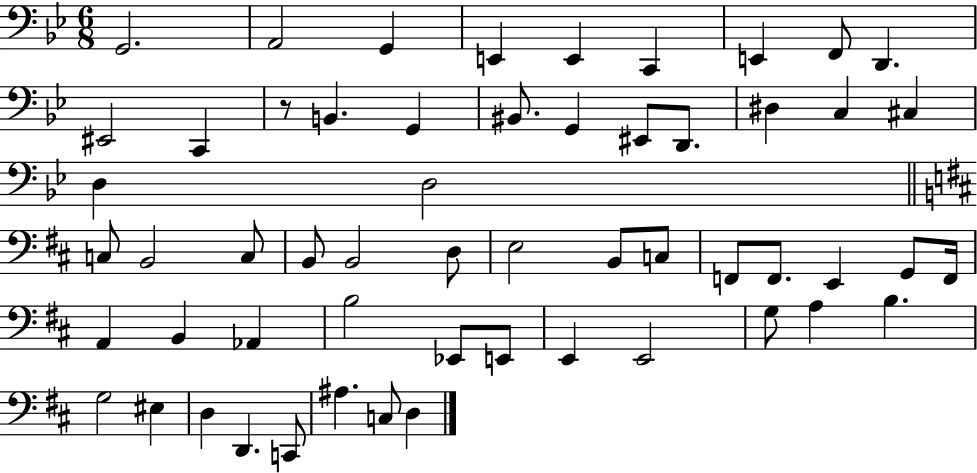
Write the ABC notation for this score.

X:1
T:
M:6/8
L:1/8
K:Bb clef=bass
G,,6 | A,,4 G,,2 | =E,,2 =E,,2 C,,2 | =E,,2 F,, D,,3 |
^E,,4 C,,2 | z =B,,3 G,,2 | ^B,,3/2 G,,2 ^E,, D,,3/2 | ^D,2 C,2 ^C,2 |
D,2 D,4 ||
K:Bm clef=bass
=C, B,,4 =C, | B,, B,,4 D, | E,4 B,, =C, | =F,, =F,,3/2 E,,2 G,, =F,,/2 |
A,,2 B,,2 _A,,2 | B,4 _E,, =E,, | E,,2 E,,4 | G, A,2 B,3 |
G,4 ^E,2 | D,2 D,,3 =C,, | ^A,3 =C, D,2 |]